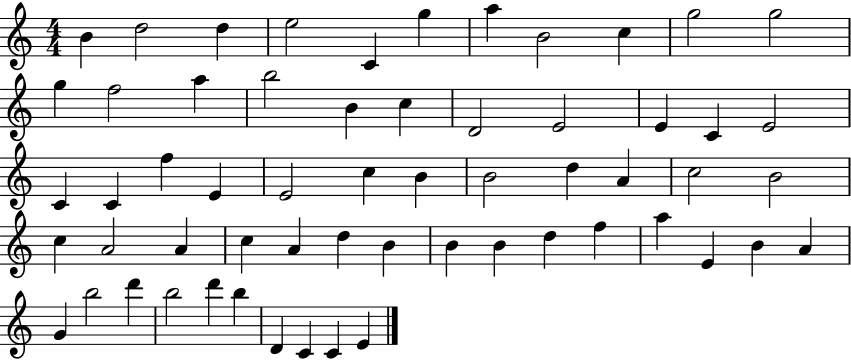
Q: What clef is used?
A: treble